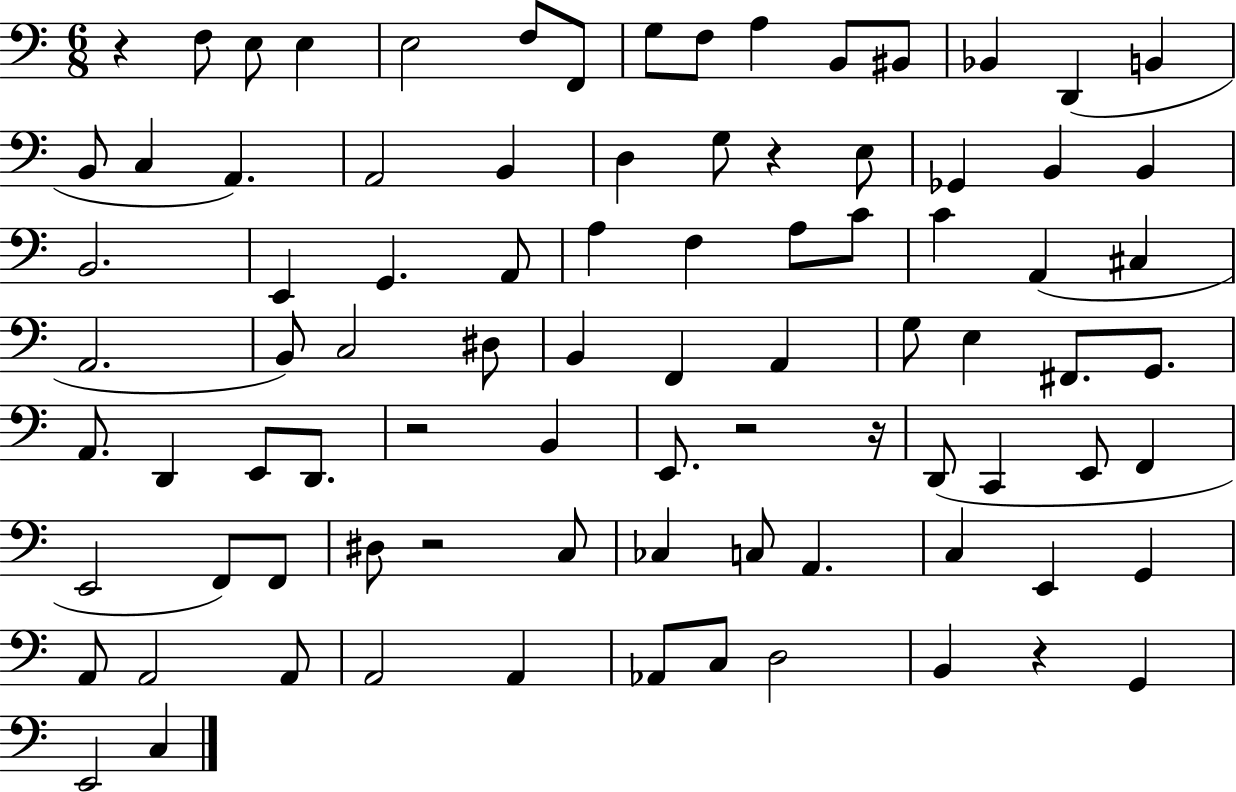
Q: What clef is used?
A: bass